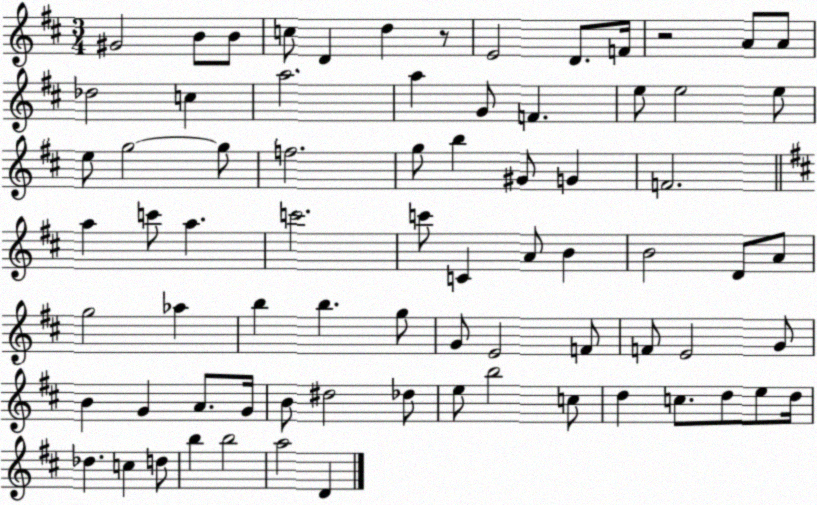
X:1
T:
M:3/4
L:1/8
K:D
^G4 B B | =c D2 d2 z | E4 D3/2 =F/2 | z4 A A |
_d4 =c2 | a6 | a2 G =F3 | e e4 e |
e g4- g | =f6 | g b2 ^G =G2 | =F6 ||
K:Bm
a2 =c' a3 | =c'6 | =c' =C2 A B2 | B4 D A |
g4 _a2 | b2 b3 g | G E4 =F | =F E4 G |
B2 G2 A3/2 G/2 | B ^d4 _d | e b4 =c | d2 =c3/2 d e d/2 |
_d3 =c2 =d | b2 b4 | a4 D2 |]